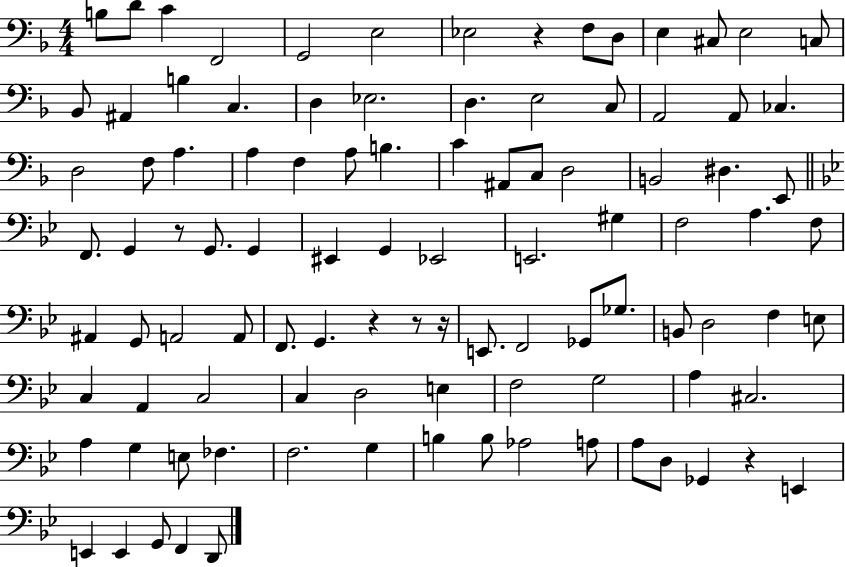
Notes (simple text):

B3/e D4/e C4/q F2/h G2/h E3/h Eb3/h R/q F3/e D3/e E3/q C#3/e E3/h C3/e Bb2/e A#2/q B3/q C3/q. D3/q Eb3/h. D3/q. E3/h C3/e A2/h A2/e Cb3/q. D3/h F3/e A3/q. A3/q F3/q A3/e B3/q. C4/q A#2/e C3/e D3/h B2/h D#3/q. E2/e F2/e. G2/q R/e G2/e. G2/q E#2/q G2/q Eb2/h E2/h. G#3/q F3/h A3/q. F3/e A#2/q G2/e A2/h A2/e F2/e. G2/q. R/q R/e R/s E2/e. F2/h Gb2/e Gb3/e. B2/e D3/h F3/q E3/e C3/q A2/q C3/h C3/q D3/h E3/q F3/h G3/h A3/q C#3/h. A3/q G3/q E3/e Fb3/q. F3/h. G3/q B3/q B3/e Ab3/h A3/e A3/e D3/e Gb2/q R/q E2/q E2/q E2/q G2/e F2/q D2/e